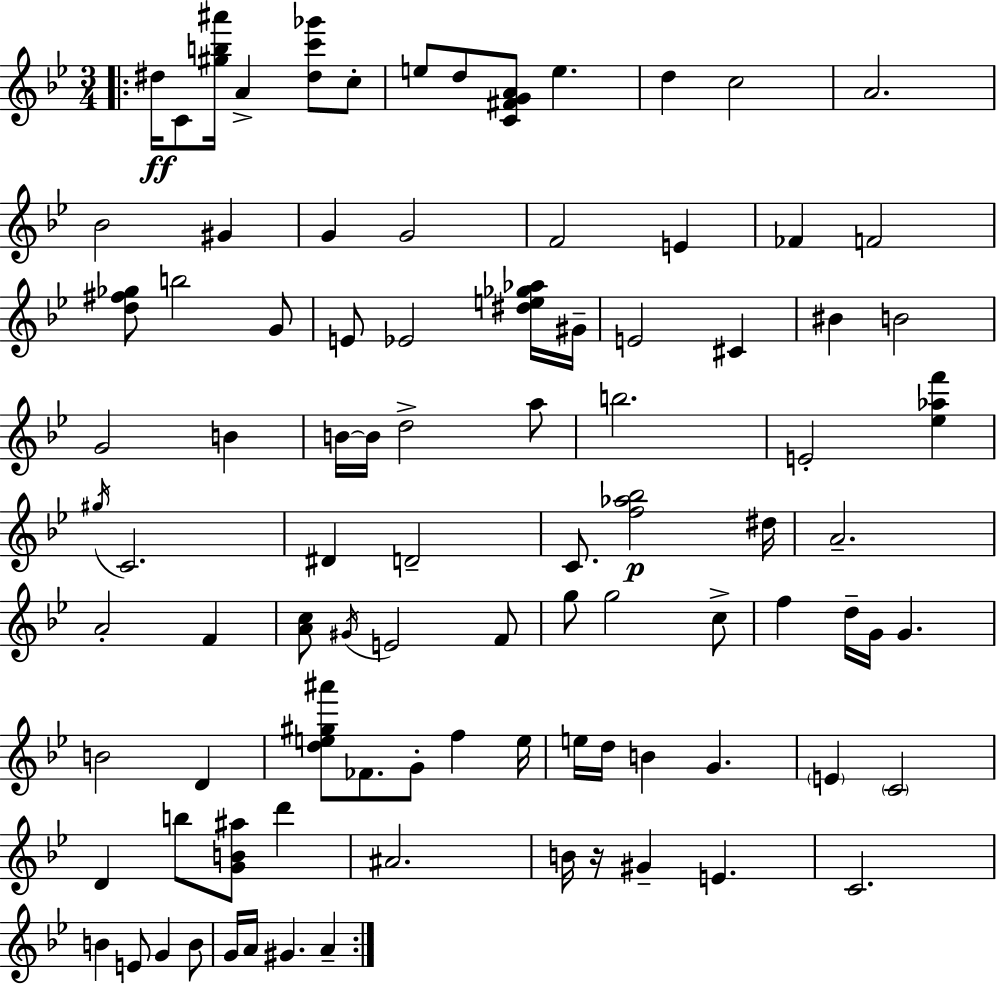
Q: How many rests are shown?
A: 1